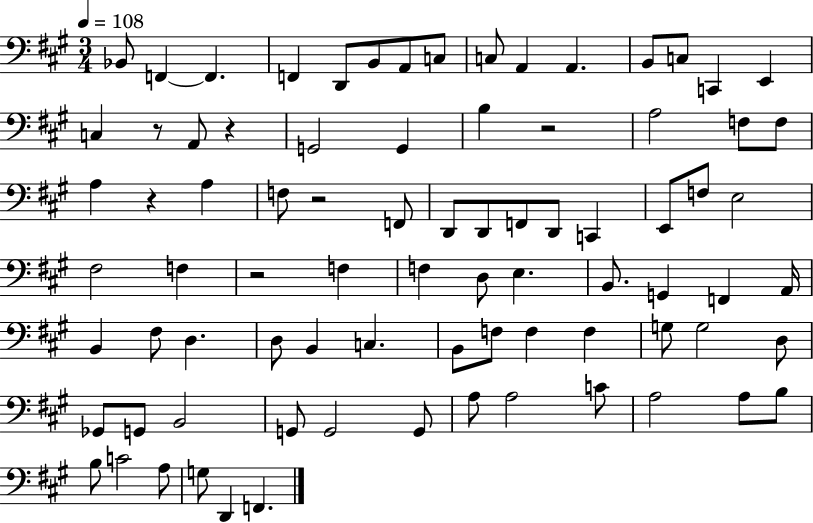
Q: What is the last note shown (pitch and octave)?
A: F2